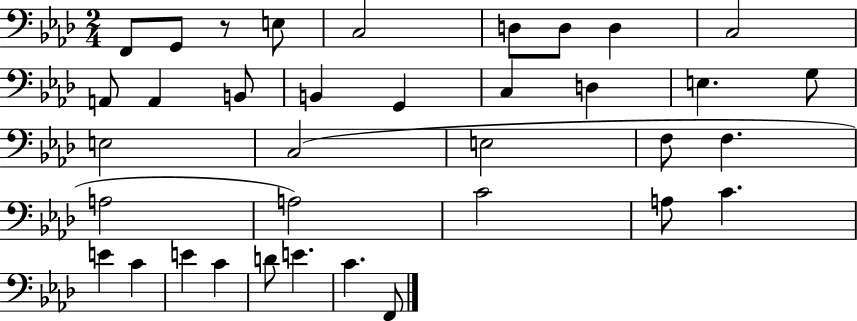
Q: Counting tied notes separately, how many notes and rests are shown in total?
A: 36